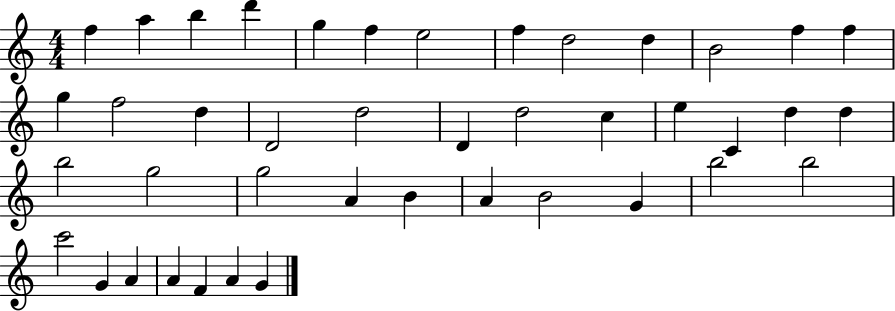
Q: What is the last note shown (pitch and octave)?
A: G4